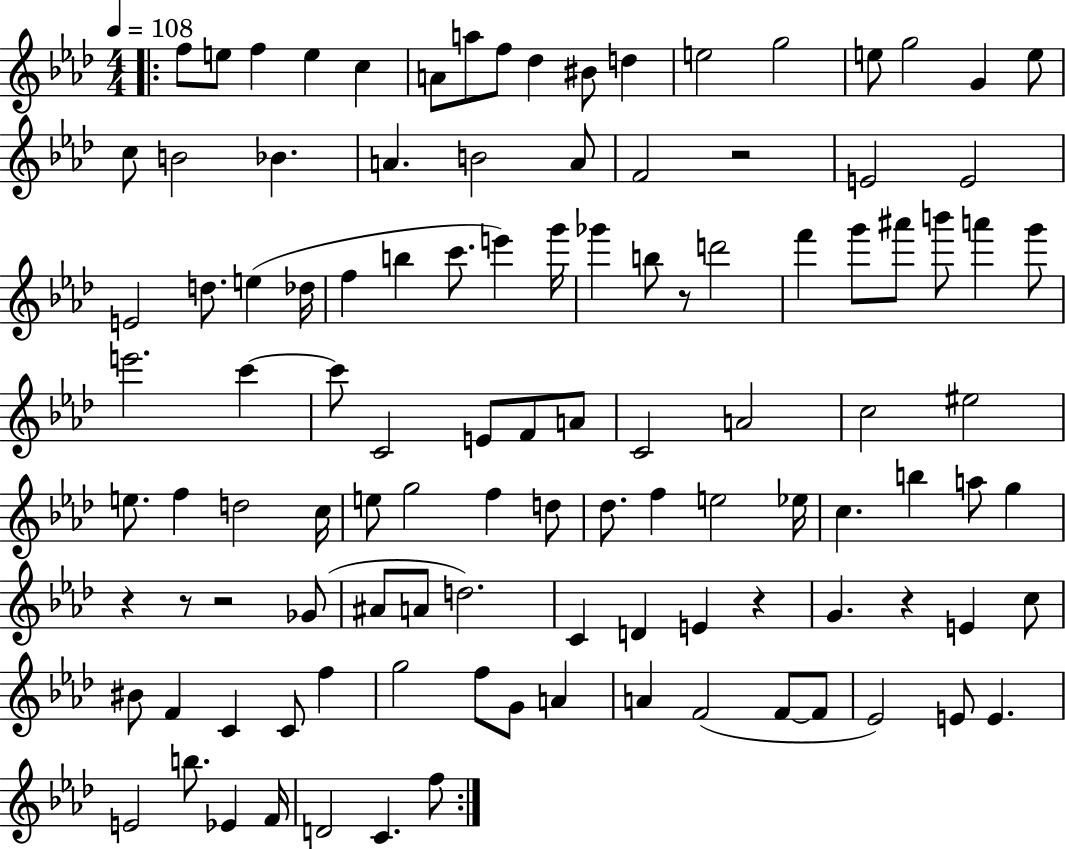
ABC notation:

X:1
T:
M:4/4
L:1/8
Q:1/4=108
K:Ab
|: f =e f2 =e2 c2 | =A =a f d2 ^B =d2 | =e4 g4 | =e g4 G2 =e |
c =B4 _B3 | =A3 =B4 =A | F4 z4 | =E4 =E4 |
=E4 =d3/2 (=e2 _d/2 | f2 =b2 c'3/2 =e'2) g'/2 | _g'2 =b z =d'4 | f'2 g' ^a' =b' =a'2 g' |
=e'6 c'2- | c' C4 =E F =A | C4 =A4 | c4 ^e4 |
=e3/2 f2 =d4 c/2 | =e g4 f2 =d | d3/2 f2 =e4 _e/2 | c3 =b2 =a g2 |
z2 z z4 (_G | ^A =A =d6) | C2 =D2 =E2 z2 | G3 z2 =E2 c |
^B F2 C2 C f2 | g4 f G =A2 | =A2 (F4 F- F | E4) =E =E3 |
=E4 =b3/2 _E2 F/2 | =D4 C3 f :|